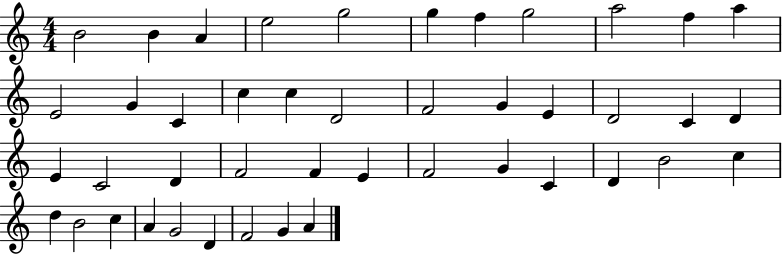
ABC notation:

X:1
T:
M:4/4
L:1/8
K:C
B4 B2 A2 | e4 g4 | g2 f2 g4 | a4 f2 a2 |
E4 G2 C2 | c2 c2 D4 | F4 G2 E2 | D4 C2 D2 |
E2 C4 D2 | F4 F2 E2 | F4 G2 C2 | D2 B4 c2 |
d2 B4 c2 | A2 G4 D2 | F4 G2 A2 |]